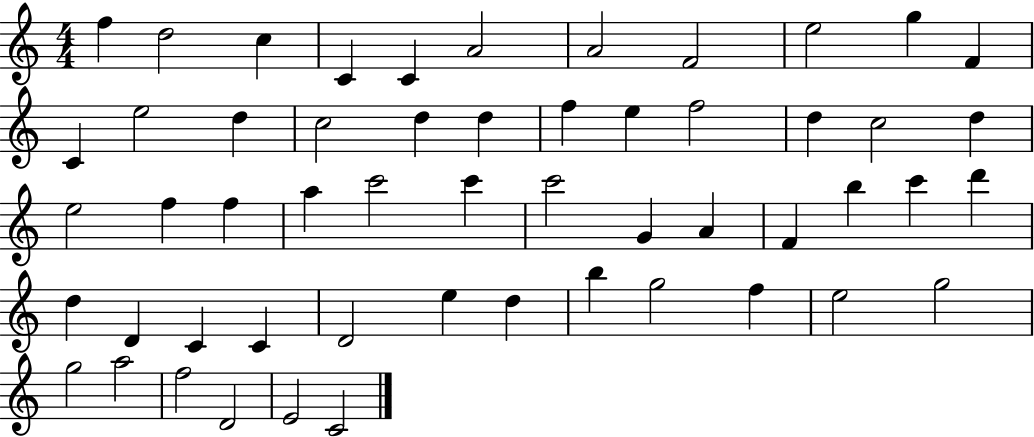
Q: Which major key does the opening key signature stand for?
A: C major